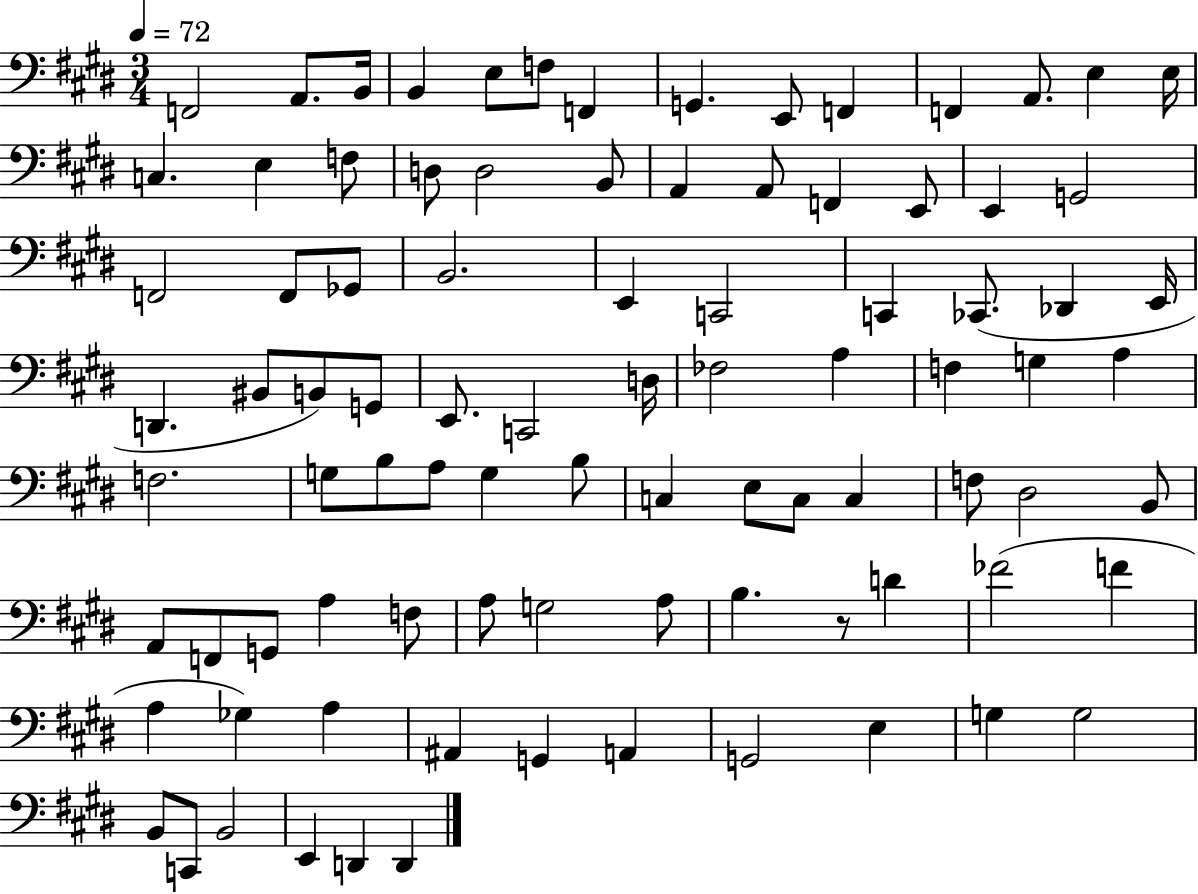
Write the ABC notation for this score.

X:1
T:
M:3/4
L:1/8
Q:1/4=72
K:E clef=bass
=F,,4 A,,3/2 B,,/2 | B,,2 E, =F, =F,,2 | =G,,3 E,, =F,,2 | =F,,2 A,,3/2 E,2 E,/2 |
=C,3 E,2 =F, | =D, =D,4 B,, | A,,2 A,, =F,,2 E,, | E,,2 =G,,4 |
=F,,4 =F,, _G,, | B,,6 | E,,2 =C,,4 | =C,,2 (_C,,3/2 _D,,2 E,,/2 |
=D,,3 ^B,, =B,,) =G,, | E,,3/2 =C,,4 =D,/2 | _F,4 A,2 | =F,2 =G,2 A,2 |
=F,6 | =G, B, A, =G,2 B, | =C,2 E, =C, =C,2 | =F, D,4 B,, |
A,, =F,, =G,, A,2 =F, | A, =G,4 A, | B,3 z =D2 | (_F4 =F2 |
A,2 _G,2) A,2 | ^A,,2 =G,,2 =A,,2 | =G,,4 E,2 | =G,2 =G,4 |
B,, =C,, B,,4 | E,,2 =D,,2 =D,,2 |]